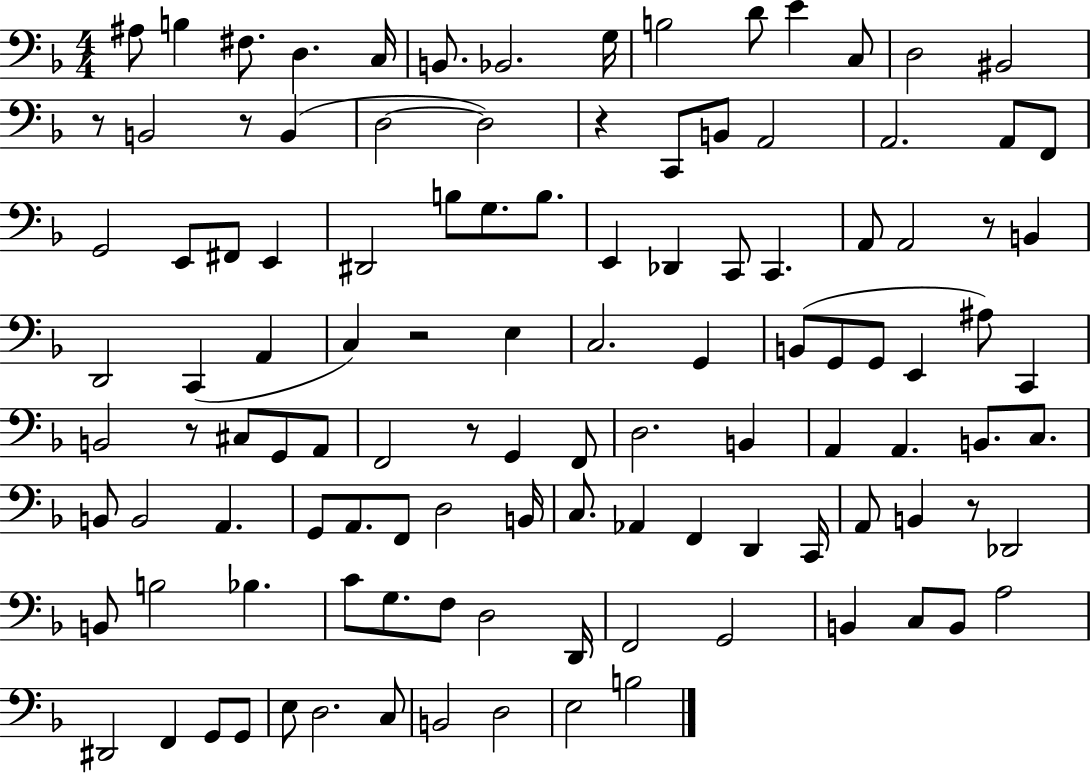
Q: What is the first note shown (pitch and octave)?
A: A#3